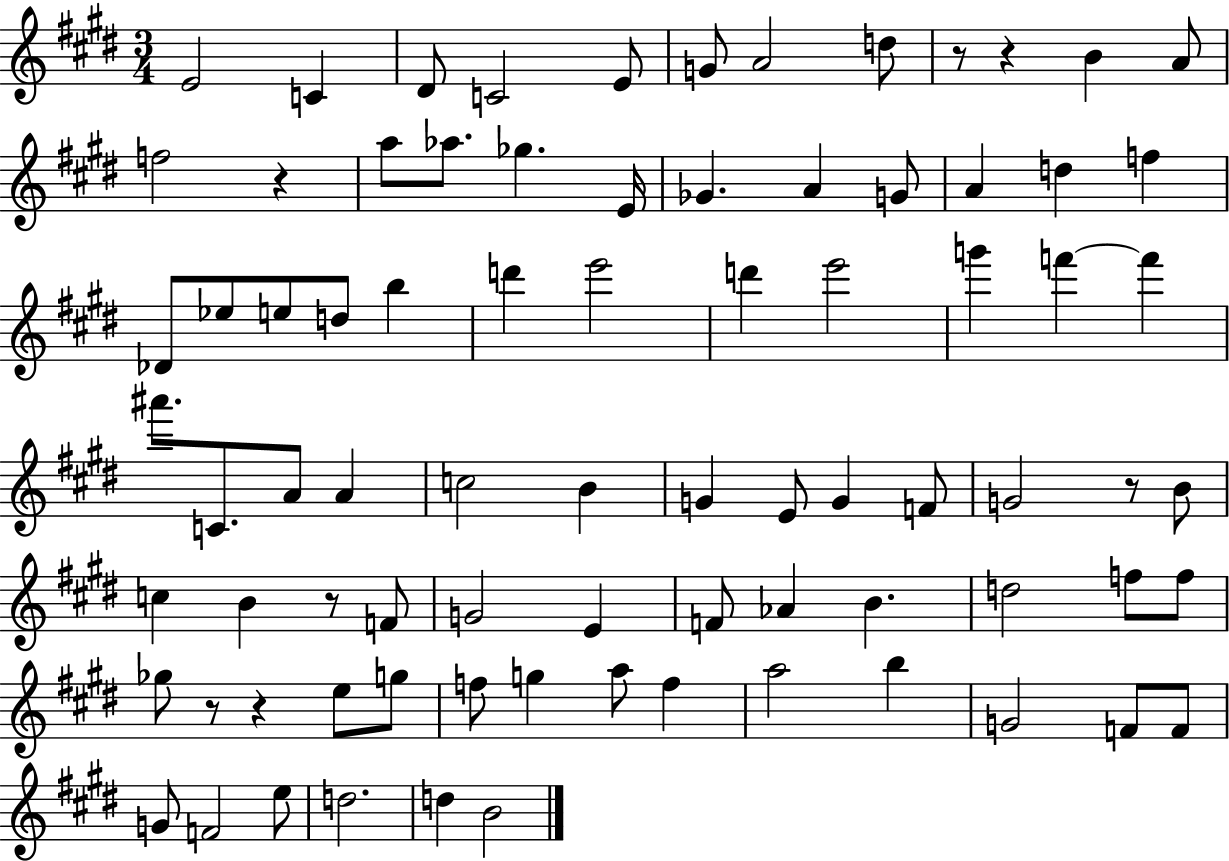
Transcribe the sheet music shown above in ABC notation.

X:1
T:
M:3/4
L:1/8
K:E
E4 =C2 | D =C4 E | =G A4 =d | z z2 B2 A |
=f4 z2 | a _a3/2 _g3 E/2 | _G3 A2 =G | A2 =d2 =f2 |
_D _e =e =d b2 | =d'2 e'4 | =d'2 e'4 | =g'2 =f'2- =f'2 |
^a'3/2 =C3/2 =A =A2 | =c4 B2 | =G2 E =G2 =F | =G4 z B |
=c2 B2 z =F | =G4 E2 | =F _A2 B3 | =d4 =f =f |
_g z z2 e =g | =f =g2 a =f2 | a4 b2 | =G4 =F =F |
=G =F4 e | =d6 | =d2 B4 |]